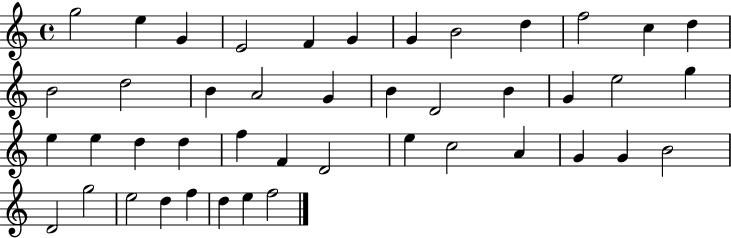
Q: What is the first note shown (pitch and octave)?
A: G5